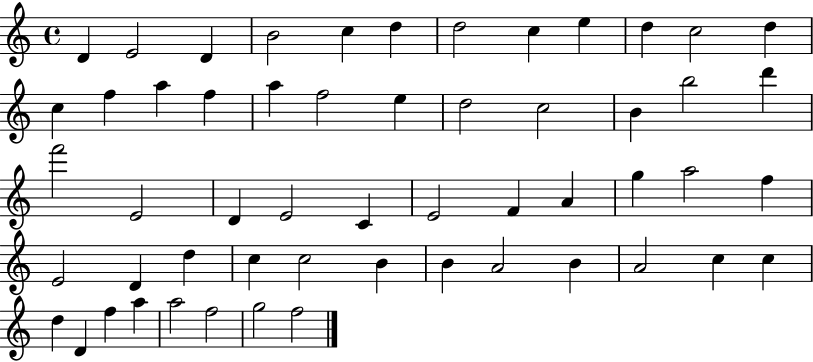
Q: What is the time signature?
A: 4/4